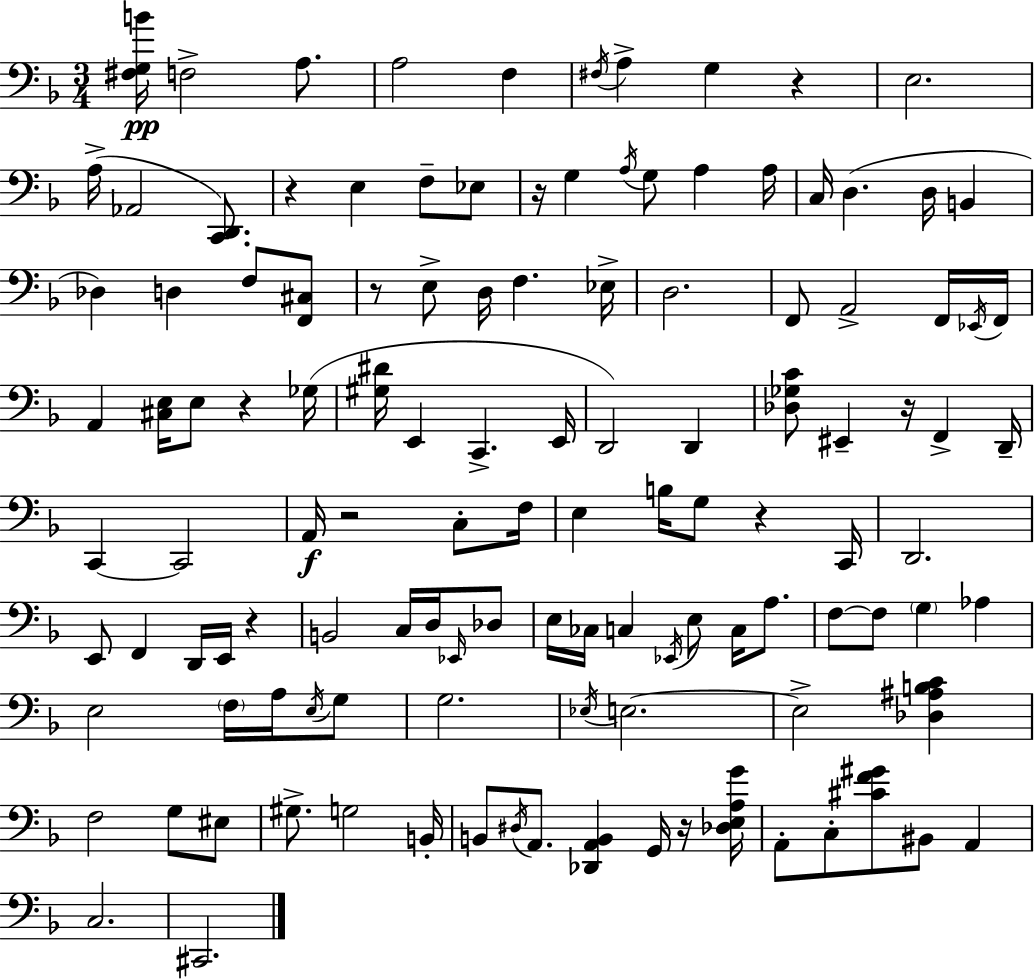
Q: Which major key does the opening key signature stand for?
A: F major